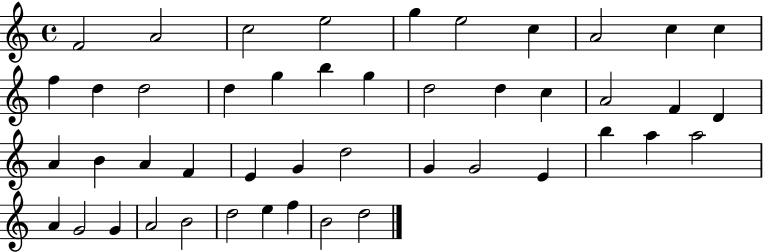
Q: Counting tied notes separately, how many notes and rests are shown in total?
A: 46